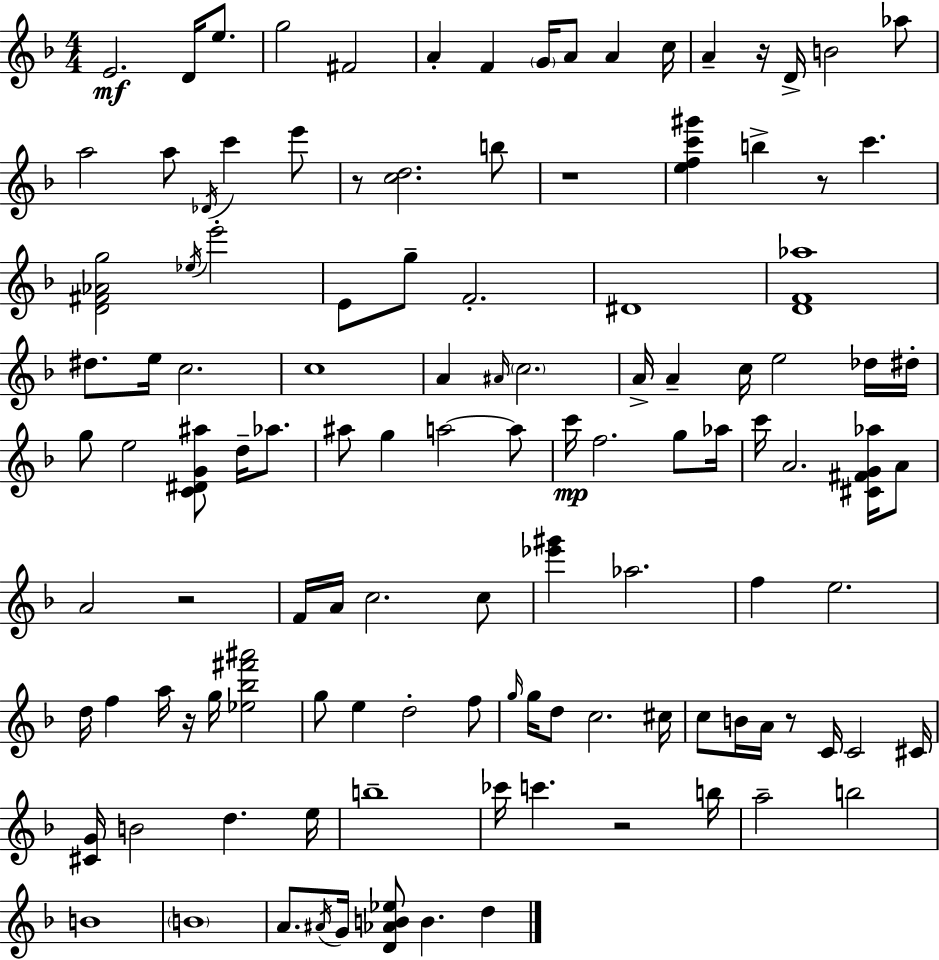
X:1
T:
M:4/4
L:1/8
K:F
!mf!E6 D/2 e3/2 | g4 ^F4 | .A2 F2 G/2 A A2 c/2 | !tenuto!A2 z/2 !accent!D/2 =B4 _a |
a4 a {/_D/2} c'2 e' | z [cd]6 =b | z8 | [efc'^g']2 !accent!=b2 z c'3 |
[D^F_Ag]4 {/_e/2} .=e'4 | E !tenuto!g .F6 | ^D8 | [DF_a]8 |
^d3/2 e/2 c6 | c8 | A2 {^A/2} c6 | !accent!A/2 !tenuto!A2 c/2 e4 _d/2 .^d/2 |
g e4 [C^DG^a] !tenuto!=d/2 _a3/2 | ^a g2 =a4- =a | !mp!c'/2 f6 g _a/2 | c'/2 A6 [^C^FG_a]/2 =A |
A4 z4 | F/2 A/2 c6 c | [_e'^g']2 _a6 | f2 e6 |
d/2 f2 a/2 z/2 g/2 [_eb^f'^a']4 | g e2 .d4 f | {g/2} g/2 d c6 ^c/2 | c =B/2 A/2 z C/2 C4 ^C/2 |
[^CG]/2 =B4 d3 e/2 | !tenuto!=b8 | _c'/2 =c'3 z4 =b/2 | !tenuto!a4 =b4 |
=B8 | =B8 | A3/2 {/^A/2} G/2 [D_A=B_e] =B3 d2 |]